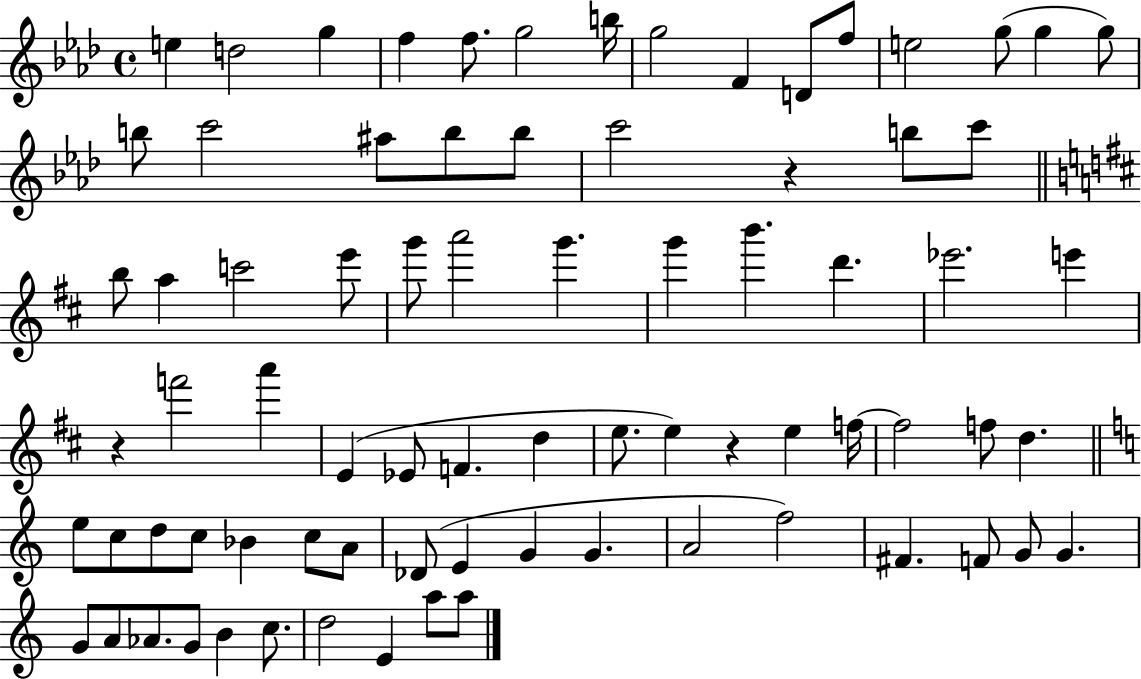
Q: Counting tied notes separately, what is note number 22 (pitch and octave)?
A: B5